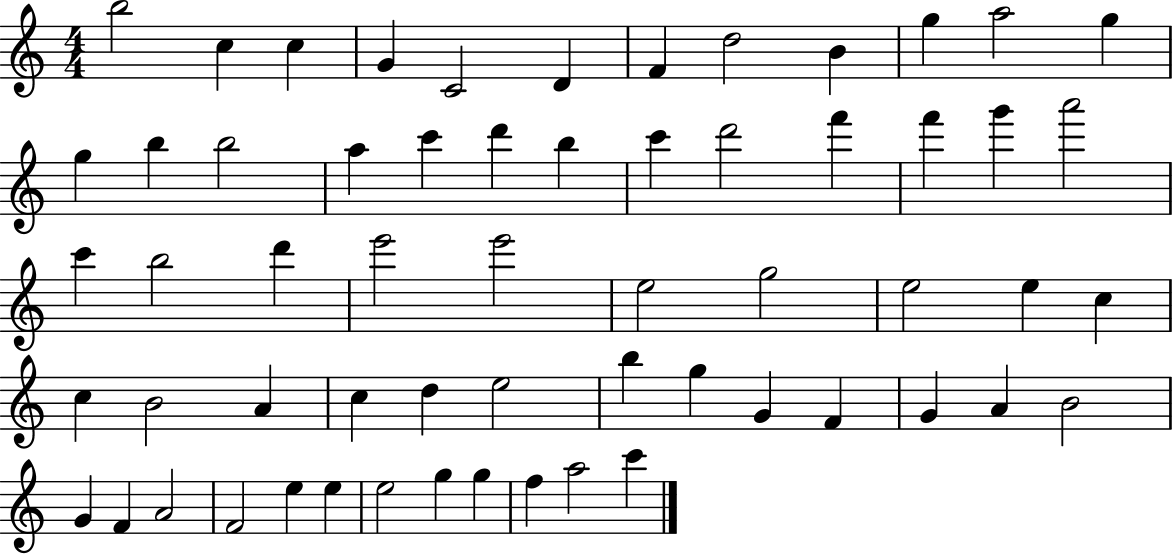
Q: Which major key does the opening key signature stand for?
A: C major